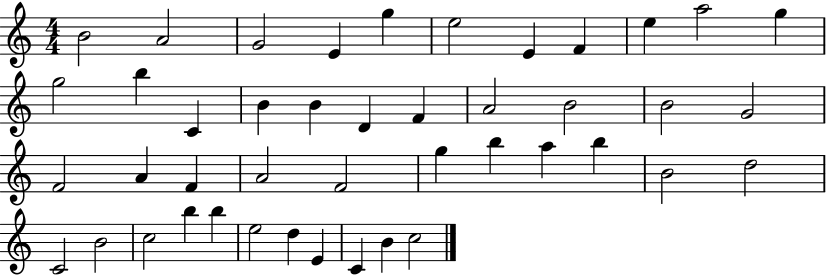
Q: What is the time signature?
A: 4/4